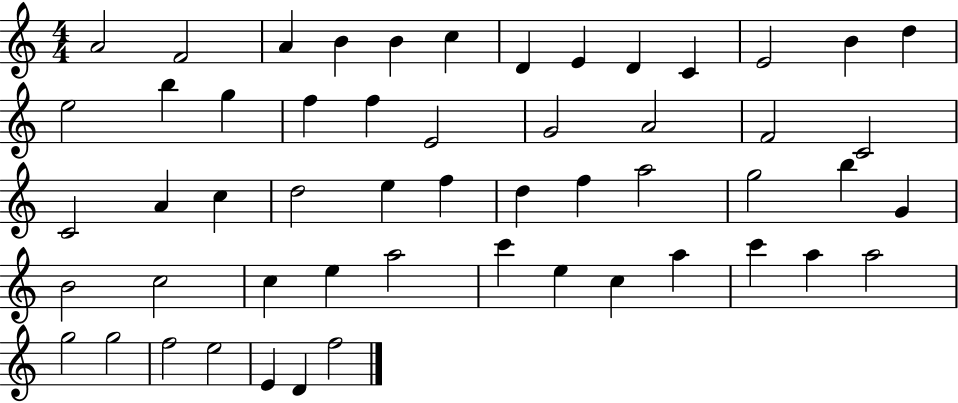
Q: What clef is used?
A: treble